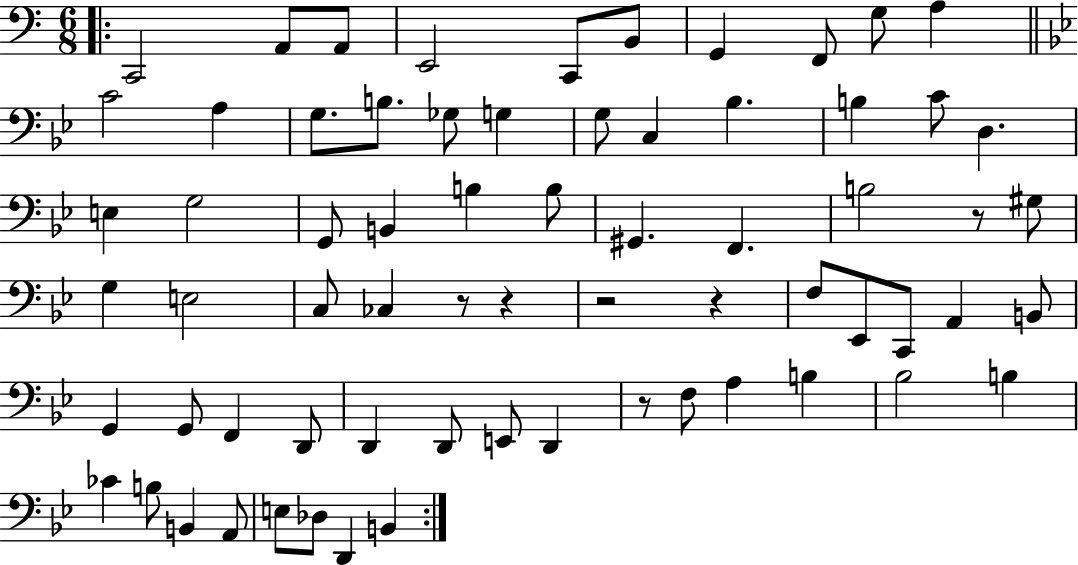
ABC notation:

X:1
T:
M:6/8
L:1/8
K:C clef=bass
|: C,,4 A,, A,, | E,,4 C,, B,, | G,,2 F,, G, A,2 ||
K:Bb clef=bass
C4 A,2 | G,3/2 =B,3/2 _G, =G,2 | G, C,2 B,3 | =B,2 C D,3 |
=E,2 G,4 | G,, =B,,2 =B,2 =B, | ^G,,3 F,,3 | =B,4 z ^G, |
G,2 =E,4 | C, _C,2 z z2 | z4 z2 | F, E,, C,, A,,2 =B,, |
G,,2 G,, F,,2 D,, | D,,2 D,, =E,, D,,2 | z F, A,2 =B,2 | B,4 =B,2 |
_C2 =B, =B,,2 A,, | =E, _D, =D,,2 =B,,2 :|